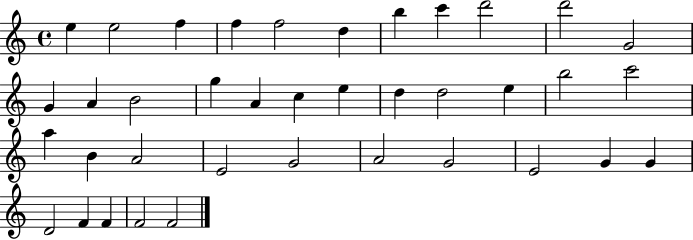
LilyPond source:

{
  \clef treble
  \time 4/4
  \defaultTimeSignature
  \key c \major
  e''4 e''2 f''4 | f''4 f''2 d''4 | b''4 c'''4 d'''2 | d'''2 g'2 | \break g'4 a'4 b'2 | g''4 a'4 c''4 e''4 | d''4 d''2 e''4 | b''2 c'''2 | \break a''4 b'4 a'2 | e'2 g'2 | a'2 g'2 | e'2 g'4 g'4 | \break d'2 f'4 f'4 | f'2 f'2 | \bar "|."
}